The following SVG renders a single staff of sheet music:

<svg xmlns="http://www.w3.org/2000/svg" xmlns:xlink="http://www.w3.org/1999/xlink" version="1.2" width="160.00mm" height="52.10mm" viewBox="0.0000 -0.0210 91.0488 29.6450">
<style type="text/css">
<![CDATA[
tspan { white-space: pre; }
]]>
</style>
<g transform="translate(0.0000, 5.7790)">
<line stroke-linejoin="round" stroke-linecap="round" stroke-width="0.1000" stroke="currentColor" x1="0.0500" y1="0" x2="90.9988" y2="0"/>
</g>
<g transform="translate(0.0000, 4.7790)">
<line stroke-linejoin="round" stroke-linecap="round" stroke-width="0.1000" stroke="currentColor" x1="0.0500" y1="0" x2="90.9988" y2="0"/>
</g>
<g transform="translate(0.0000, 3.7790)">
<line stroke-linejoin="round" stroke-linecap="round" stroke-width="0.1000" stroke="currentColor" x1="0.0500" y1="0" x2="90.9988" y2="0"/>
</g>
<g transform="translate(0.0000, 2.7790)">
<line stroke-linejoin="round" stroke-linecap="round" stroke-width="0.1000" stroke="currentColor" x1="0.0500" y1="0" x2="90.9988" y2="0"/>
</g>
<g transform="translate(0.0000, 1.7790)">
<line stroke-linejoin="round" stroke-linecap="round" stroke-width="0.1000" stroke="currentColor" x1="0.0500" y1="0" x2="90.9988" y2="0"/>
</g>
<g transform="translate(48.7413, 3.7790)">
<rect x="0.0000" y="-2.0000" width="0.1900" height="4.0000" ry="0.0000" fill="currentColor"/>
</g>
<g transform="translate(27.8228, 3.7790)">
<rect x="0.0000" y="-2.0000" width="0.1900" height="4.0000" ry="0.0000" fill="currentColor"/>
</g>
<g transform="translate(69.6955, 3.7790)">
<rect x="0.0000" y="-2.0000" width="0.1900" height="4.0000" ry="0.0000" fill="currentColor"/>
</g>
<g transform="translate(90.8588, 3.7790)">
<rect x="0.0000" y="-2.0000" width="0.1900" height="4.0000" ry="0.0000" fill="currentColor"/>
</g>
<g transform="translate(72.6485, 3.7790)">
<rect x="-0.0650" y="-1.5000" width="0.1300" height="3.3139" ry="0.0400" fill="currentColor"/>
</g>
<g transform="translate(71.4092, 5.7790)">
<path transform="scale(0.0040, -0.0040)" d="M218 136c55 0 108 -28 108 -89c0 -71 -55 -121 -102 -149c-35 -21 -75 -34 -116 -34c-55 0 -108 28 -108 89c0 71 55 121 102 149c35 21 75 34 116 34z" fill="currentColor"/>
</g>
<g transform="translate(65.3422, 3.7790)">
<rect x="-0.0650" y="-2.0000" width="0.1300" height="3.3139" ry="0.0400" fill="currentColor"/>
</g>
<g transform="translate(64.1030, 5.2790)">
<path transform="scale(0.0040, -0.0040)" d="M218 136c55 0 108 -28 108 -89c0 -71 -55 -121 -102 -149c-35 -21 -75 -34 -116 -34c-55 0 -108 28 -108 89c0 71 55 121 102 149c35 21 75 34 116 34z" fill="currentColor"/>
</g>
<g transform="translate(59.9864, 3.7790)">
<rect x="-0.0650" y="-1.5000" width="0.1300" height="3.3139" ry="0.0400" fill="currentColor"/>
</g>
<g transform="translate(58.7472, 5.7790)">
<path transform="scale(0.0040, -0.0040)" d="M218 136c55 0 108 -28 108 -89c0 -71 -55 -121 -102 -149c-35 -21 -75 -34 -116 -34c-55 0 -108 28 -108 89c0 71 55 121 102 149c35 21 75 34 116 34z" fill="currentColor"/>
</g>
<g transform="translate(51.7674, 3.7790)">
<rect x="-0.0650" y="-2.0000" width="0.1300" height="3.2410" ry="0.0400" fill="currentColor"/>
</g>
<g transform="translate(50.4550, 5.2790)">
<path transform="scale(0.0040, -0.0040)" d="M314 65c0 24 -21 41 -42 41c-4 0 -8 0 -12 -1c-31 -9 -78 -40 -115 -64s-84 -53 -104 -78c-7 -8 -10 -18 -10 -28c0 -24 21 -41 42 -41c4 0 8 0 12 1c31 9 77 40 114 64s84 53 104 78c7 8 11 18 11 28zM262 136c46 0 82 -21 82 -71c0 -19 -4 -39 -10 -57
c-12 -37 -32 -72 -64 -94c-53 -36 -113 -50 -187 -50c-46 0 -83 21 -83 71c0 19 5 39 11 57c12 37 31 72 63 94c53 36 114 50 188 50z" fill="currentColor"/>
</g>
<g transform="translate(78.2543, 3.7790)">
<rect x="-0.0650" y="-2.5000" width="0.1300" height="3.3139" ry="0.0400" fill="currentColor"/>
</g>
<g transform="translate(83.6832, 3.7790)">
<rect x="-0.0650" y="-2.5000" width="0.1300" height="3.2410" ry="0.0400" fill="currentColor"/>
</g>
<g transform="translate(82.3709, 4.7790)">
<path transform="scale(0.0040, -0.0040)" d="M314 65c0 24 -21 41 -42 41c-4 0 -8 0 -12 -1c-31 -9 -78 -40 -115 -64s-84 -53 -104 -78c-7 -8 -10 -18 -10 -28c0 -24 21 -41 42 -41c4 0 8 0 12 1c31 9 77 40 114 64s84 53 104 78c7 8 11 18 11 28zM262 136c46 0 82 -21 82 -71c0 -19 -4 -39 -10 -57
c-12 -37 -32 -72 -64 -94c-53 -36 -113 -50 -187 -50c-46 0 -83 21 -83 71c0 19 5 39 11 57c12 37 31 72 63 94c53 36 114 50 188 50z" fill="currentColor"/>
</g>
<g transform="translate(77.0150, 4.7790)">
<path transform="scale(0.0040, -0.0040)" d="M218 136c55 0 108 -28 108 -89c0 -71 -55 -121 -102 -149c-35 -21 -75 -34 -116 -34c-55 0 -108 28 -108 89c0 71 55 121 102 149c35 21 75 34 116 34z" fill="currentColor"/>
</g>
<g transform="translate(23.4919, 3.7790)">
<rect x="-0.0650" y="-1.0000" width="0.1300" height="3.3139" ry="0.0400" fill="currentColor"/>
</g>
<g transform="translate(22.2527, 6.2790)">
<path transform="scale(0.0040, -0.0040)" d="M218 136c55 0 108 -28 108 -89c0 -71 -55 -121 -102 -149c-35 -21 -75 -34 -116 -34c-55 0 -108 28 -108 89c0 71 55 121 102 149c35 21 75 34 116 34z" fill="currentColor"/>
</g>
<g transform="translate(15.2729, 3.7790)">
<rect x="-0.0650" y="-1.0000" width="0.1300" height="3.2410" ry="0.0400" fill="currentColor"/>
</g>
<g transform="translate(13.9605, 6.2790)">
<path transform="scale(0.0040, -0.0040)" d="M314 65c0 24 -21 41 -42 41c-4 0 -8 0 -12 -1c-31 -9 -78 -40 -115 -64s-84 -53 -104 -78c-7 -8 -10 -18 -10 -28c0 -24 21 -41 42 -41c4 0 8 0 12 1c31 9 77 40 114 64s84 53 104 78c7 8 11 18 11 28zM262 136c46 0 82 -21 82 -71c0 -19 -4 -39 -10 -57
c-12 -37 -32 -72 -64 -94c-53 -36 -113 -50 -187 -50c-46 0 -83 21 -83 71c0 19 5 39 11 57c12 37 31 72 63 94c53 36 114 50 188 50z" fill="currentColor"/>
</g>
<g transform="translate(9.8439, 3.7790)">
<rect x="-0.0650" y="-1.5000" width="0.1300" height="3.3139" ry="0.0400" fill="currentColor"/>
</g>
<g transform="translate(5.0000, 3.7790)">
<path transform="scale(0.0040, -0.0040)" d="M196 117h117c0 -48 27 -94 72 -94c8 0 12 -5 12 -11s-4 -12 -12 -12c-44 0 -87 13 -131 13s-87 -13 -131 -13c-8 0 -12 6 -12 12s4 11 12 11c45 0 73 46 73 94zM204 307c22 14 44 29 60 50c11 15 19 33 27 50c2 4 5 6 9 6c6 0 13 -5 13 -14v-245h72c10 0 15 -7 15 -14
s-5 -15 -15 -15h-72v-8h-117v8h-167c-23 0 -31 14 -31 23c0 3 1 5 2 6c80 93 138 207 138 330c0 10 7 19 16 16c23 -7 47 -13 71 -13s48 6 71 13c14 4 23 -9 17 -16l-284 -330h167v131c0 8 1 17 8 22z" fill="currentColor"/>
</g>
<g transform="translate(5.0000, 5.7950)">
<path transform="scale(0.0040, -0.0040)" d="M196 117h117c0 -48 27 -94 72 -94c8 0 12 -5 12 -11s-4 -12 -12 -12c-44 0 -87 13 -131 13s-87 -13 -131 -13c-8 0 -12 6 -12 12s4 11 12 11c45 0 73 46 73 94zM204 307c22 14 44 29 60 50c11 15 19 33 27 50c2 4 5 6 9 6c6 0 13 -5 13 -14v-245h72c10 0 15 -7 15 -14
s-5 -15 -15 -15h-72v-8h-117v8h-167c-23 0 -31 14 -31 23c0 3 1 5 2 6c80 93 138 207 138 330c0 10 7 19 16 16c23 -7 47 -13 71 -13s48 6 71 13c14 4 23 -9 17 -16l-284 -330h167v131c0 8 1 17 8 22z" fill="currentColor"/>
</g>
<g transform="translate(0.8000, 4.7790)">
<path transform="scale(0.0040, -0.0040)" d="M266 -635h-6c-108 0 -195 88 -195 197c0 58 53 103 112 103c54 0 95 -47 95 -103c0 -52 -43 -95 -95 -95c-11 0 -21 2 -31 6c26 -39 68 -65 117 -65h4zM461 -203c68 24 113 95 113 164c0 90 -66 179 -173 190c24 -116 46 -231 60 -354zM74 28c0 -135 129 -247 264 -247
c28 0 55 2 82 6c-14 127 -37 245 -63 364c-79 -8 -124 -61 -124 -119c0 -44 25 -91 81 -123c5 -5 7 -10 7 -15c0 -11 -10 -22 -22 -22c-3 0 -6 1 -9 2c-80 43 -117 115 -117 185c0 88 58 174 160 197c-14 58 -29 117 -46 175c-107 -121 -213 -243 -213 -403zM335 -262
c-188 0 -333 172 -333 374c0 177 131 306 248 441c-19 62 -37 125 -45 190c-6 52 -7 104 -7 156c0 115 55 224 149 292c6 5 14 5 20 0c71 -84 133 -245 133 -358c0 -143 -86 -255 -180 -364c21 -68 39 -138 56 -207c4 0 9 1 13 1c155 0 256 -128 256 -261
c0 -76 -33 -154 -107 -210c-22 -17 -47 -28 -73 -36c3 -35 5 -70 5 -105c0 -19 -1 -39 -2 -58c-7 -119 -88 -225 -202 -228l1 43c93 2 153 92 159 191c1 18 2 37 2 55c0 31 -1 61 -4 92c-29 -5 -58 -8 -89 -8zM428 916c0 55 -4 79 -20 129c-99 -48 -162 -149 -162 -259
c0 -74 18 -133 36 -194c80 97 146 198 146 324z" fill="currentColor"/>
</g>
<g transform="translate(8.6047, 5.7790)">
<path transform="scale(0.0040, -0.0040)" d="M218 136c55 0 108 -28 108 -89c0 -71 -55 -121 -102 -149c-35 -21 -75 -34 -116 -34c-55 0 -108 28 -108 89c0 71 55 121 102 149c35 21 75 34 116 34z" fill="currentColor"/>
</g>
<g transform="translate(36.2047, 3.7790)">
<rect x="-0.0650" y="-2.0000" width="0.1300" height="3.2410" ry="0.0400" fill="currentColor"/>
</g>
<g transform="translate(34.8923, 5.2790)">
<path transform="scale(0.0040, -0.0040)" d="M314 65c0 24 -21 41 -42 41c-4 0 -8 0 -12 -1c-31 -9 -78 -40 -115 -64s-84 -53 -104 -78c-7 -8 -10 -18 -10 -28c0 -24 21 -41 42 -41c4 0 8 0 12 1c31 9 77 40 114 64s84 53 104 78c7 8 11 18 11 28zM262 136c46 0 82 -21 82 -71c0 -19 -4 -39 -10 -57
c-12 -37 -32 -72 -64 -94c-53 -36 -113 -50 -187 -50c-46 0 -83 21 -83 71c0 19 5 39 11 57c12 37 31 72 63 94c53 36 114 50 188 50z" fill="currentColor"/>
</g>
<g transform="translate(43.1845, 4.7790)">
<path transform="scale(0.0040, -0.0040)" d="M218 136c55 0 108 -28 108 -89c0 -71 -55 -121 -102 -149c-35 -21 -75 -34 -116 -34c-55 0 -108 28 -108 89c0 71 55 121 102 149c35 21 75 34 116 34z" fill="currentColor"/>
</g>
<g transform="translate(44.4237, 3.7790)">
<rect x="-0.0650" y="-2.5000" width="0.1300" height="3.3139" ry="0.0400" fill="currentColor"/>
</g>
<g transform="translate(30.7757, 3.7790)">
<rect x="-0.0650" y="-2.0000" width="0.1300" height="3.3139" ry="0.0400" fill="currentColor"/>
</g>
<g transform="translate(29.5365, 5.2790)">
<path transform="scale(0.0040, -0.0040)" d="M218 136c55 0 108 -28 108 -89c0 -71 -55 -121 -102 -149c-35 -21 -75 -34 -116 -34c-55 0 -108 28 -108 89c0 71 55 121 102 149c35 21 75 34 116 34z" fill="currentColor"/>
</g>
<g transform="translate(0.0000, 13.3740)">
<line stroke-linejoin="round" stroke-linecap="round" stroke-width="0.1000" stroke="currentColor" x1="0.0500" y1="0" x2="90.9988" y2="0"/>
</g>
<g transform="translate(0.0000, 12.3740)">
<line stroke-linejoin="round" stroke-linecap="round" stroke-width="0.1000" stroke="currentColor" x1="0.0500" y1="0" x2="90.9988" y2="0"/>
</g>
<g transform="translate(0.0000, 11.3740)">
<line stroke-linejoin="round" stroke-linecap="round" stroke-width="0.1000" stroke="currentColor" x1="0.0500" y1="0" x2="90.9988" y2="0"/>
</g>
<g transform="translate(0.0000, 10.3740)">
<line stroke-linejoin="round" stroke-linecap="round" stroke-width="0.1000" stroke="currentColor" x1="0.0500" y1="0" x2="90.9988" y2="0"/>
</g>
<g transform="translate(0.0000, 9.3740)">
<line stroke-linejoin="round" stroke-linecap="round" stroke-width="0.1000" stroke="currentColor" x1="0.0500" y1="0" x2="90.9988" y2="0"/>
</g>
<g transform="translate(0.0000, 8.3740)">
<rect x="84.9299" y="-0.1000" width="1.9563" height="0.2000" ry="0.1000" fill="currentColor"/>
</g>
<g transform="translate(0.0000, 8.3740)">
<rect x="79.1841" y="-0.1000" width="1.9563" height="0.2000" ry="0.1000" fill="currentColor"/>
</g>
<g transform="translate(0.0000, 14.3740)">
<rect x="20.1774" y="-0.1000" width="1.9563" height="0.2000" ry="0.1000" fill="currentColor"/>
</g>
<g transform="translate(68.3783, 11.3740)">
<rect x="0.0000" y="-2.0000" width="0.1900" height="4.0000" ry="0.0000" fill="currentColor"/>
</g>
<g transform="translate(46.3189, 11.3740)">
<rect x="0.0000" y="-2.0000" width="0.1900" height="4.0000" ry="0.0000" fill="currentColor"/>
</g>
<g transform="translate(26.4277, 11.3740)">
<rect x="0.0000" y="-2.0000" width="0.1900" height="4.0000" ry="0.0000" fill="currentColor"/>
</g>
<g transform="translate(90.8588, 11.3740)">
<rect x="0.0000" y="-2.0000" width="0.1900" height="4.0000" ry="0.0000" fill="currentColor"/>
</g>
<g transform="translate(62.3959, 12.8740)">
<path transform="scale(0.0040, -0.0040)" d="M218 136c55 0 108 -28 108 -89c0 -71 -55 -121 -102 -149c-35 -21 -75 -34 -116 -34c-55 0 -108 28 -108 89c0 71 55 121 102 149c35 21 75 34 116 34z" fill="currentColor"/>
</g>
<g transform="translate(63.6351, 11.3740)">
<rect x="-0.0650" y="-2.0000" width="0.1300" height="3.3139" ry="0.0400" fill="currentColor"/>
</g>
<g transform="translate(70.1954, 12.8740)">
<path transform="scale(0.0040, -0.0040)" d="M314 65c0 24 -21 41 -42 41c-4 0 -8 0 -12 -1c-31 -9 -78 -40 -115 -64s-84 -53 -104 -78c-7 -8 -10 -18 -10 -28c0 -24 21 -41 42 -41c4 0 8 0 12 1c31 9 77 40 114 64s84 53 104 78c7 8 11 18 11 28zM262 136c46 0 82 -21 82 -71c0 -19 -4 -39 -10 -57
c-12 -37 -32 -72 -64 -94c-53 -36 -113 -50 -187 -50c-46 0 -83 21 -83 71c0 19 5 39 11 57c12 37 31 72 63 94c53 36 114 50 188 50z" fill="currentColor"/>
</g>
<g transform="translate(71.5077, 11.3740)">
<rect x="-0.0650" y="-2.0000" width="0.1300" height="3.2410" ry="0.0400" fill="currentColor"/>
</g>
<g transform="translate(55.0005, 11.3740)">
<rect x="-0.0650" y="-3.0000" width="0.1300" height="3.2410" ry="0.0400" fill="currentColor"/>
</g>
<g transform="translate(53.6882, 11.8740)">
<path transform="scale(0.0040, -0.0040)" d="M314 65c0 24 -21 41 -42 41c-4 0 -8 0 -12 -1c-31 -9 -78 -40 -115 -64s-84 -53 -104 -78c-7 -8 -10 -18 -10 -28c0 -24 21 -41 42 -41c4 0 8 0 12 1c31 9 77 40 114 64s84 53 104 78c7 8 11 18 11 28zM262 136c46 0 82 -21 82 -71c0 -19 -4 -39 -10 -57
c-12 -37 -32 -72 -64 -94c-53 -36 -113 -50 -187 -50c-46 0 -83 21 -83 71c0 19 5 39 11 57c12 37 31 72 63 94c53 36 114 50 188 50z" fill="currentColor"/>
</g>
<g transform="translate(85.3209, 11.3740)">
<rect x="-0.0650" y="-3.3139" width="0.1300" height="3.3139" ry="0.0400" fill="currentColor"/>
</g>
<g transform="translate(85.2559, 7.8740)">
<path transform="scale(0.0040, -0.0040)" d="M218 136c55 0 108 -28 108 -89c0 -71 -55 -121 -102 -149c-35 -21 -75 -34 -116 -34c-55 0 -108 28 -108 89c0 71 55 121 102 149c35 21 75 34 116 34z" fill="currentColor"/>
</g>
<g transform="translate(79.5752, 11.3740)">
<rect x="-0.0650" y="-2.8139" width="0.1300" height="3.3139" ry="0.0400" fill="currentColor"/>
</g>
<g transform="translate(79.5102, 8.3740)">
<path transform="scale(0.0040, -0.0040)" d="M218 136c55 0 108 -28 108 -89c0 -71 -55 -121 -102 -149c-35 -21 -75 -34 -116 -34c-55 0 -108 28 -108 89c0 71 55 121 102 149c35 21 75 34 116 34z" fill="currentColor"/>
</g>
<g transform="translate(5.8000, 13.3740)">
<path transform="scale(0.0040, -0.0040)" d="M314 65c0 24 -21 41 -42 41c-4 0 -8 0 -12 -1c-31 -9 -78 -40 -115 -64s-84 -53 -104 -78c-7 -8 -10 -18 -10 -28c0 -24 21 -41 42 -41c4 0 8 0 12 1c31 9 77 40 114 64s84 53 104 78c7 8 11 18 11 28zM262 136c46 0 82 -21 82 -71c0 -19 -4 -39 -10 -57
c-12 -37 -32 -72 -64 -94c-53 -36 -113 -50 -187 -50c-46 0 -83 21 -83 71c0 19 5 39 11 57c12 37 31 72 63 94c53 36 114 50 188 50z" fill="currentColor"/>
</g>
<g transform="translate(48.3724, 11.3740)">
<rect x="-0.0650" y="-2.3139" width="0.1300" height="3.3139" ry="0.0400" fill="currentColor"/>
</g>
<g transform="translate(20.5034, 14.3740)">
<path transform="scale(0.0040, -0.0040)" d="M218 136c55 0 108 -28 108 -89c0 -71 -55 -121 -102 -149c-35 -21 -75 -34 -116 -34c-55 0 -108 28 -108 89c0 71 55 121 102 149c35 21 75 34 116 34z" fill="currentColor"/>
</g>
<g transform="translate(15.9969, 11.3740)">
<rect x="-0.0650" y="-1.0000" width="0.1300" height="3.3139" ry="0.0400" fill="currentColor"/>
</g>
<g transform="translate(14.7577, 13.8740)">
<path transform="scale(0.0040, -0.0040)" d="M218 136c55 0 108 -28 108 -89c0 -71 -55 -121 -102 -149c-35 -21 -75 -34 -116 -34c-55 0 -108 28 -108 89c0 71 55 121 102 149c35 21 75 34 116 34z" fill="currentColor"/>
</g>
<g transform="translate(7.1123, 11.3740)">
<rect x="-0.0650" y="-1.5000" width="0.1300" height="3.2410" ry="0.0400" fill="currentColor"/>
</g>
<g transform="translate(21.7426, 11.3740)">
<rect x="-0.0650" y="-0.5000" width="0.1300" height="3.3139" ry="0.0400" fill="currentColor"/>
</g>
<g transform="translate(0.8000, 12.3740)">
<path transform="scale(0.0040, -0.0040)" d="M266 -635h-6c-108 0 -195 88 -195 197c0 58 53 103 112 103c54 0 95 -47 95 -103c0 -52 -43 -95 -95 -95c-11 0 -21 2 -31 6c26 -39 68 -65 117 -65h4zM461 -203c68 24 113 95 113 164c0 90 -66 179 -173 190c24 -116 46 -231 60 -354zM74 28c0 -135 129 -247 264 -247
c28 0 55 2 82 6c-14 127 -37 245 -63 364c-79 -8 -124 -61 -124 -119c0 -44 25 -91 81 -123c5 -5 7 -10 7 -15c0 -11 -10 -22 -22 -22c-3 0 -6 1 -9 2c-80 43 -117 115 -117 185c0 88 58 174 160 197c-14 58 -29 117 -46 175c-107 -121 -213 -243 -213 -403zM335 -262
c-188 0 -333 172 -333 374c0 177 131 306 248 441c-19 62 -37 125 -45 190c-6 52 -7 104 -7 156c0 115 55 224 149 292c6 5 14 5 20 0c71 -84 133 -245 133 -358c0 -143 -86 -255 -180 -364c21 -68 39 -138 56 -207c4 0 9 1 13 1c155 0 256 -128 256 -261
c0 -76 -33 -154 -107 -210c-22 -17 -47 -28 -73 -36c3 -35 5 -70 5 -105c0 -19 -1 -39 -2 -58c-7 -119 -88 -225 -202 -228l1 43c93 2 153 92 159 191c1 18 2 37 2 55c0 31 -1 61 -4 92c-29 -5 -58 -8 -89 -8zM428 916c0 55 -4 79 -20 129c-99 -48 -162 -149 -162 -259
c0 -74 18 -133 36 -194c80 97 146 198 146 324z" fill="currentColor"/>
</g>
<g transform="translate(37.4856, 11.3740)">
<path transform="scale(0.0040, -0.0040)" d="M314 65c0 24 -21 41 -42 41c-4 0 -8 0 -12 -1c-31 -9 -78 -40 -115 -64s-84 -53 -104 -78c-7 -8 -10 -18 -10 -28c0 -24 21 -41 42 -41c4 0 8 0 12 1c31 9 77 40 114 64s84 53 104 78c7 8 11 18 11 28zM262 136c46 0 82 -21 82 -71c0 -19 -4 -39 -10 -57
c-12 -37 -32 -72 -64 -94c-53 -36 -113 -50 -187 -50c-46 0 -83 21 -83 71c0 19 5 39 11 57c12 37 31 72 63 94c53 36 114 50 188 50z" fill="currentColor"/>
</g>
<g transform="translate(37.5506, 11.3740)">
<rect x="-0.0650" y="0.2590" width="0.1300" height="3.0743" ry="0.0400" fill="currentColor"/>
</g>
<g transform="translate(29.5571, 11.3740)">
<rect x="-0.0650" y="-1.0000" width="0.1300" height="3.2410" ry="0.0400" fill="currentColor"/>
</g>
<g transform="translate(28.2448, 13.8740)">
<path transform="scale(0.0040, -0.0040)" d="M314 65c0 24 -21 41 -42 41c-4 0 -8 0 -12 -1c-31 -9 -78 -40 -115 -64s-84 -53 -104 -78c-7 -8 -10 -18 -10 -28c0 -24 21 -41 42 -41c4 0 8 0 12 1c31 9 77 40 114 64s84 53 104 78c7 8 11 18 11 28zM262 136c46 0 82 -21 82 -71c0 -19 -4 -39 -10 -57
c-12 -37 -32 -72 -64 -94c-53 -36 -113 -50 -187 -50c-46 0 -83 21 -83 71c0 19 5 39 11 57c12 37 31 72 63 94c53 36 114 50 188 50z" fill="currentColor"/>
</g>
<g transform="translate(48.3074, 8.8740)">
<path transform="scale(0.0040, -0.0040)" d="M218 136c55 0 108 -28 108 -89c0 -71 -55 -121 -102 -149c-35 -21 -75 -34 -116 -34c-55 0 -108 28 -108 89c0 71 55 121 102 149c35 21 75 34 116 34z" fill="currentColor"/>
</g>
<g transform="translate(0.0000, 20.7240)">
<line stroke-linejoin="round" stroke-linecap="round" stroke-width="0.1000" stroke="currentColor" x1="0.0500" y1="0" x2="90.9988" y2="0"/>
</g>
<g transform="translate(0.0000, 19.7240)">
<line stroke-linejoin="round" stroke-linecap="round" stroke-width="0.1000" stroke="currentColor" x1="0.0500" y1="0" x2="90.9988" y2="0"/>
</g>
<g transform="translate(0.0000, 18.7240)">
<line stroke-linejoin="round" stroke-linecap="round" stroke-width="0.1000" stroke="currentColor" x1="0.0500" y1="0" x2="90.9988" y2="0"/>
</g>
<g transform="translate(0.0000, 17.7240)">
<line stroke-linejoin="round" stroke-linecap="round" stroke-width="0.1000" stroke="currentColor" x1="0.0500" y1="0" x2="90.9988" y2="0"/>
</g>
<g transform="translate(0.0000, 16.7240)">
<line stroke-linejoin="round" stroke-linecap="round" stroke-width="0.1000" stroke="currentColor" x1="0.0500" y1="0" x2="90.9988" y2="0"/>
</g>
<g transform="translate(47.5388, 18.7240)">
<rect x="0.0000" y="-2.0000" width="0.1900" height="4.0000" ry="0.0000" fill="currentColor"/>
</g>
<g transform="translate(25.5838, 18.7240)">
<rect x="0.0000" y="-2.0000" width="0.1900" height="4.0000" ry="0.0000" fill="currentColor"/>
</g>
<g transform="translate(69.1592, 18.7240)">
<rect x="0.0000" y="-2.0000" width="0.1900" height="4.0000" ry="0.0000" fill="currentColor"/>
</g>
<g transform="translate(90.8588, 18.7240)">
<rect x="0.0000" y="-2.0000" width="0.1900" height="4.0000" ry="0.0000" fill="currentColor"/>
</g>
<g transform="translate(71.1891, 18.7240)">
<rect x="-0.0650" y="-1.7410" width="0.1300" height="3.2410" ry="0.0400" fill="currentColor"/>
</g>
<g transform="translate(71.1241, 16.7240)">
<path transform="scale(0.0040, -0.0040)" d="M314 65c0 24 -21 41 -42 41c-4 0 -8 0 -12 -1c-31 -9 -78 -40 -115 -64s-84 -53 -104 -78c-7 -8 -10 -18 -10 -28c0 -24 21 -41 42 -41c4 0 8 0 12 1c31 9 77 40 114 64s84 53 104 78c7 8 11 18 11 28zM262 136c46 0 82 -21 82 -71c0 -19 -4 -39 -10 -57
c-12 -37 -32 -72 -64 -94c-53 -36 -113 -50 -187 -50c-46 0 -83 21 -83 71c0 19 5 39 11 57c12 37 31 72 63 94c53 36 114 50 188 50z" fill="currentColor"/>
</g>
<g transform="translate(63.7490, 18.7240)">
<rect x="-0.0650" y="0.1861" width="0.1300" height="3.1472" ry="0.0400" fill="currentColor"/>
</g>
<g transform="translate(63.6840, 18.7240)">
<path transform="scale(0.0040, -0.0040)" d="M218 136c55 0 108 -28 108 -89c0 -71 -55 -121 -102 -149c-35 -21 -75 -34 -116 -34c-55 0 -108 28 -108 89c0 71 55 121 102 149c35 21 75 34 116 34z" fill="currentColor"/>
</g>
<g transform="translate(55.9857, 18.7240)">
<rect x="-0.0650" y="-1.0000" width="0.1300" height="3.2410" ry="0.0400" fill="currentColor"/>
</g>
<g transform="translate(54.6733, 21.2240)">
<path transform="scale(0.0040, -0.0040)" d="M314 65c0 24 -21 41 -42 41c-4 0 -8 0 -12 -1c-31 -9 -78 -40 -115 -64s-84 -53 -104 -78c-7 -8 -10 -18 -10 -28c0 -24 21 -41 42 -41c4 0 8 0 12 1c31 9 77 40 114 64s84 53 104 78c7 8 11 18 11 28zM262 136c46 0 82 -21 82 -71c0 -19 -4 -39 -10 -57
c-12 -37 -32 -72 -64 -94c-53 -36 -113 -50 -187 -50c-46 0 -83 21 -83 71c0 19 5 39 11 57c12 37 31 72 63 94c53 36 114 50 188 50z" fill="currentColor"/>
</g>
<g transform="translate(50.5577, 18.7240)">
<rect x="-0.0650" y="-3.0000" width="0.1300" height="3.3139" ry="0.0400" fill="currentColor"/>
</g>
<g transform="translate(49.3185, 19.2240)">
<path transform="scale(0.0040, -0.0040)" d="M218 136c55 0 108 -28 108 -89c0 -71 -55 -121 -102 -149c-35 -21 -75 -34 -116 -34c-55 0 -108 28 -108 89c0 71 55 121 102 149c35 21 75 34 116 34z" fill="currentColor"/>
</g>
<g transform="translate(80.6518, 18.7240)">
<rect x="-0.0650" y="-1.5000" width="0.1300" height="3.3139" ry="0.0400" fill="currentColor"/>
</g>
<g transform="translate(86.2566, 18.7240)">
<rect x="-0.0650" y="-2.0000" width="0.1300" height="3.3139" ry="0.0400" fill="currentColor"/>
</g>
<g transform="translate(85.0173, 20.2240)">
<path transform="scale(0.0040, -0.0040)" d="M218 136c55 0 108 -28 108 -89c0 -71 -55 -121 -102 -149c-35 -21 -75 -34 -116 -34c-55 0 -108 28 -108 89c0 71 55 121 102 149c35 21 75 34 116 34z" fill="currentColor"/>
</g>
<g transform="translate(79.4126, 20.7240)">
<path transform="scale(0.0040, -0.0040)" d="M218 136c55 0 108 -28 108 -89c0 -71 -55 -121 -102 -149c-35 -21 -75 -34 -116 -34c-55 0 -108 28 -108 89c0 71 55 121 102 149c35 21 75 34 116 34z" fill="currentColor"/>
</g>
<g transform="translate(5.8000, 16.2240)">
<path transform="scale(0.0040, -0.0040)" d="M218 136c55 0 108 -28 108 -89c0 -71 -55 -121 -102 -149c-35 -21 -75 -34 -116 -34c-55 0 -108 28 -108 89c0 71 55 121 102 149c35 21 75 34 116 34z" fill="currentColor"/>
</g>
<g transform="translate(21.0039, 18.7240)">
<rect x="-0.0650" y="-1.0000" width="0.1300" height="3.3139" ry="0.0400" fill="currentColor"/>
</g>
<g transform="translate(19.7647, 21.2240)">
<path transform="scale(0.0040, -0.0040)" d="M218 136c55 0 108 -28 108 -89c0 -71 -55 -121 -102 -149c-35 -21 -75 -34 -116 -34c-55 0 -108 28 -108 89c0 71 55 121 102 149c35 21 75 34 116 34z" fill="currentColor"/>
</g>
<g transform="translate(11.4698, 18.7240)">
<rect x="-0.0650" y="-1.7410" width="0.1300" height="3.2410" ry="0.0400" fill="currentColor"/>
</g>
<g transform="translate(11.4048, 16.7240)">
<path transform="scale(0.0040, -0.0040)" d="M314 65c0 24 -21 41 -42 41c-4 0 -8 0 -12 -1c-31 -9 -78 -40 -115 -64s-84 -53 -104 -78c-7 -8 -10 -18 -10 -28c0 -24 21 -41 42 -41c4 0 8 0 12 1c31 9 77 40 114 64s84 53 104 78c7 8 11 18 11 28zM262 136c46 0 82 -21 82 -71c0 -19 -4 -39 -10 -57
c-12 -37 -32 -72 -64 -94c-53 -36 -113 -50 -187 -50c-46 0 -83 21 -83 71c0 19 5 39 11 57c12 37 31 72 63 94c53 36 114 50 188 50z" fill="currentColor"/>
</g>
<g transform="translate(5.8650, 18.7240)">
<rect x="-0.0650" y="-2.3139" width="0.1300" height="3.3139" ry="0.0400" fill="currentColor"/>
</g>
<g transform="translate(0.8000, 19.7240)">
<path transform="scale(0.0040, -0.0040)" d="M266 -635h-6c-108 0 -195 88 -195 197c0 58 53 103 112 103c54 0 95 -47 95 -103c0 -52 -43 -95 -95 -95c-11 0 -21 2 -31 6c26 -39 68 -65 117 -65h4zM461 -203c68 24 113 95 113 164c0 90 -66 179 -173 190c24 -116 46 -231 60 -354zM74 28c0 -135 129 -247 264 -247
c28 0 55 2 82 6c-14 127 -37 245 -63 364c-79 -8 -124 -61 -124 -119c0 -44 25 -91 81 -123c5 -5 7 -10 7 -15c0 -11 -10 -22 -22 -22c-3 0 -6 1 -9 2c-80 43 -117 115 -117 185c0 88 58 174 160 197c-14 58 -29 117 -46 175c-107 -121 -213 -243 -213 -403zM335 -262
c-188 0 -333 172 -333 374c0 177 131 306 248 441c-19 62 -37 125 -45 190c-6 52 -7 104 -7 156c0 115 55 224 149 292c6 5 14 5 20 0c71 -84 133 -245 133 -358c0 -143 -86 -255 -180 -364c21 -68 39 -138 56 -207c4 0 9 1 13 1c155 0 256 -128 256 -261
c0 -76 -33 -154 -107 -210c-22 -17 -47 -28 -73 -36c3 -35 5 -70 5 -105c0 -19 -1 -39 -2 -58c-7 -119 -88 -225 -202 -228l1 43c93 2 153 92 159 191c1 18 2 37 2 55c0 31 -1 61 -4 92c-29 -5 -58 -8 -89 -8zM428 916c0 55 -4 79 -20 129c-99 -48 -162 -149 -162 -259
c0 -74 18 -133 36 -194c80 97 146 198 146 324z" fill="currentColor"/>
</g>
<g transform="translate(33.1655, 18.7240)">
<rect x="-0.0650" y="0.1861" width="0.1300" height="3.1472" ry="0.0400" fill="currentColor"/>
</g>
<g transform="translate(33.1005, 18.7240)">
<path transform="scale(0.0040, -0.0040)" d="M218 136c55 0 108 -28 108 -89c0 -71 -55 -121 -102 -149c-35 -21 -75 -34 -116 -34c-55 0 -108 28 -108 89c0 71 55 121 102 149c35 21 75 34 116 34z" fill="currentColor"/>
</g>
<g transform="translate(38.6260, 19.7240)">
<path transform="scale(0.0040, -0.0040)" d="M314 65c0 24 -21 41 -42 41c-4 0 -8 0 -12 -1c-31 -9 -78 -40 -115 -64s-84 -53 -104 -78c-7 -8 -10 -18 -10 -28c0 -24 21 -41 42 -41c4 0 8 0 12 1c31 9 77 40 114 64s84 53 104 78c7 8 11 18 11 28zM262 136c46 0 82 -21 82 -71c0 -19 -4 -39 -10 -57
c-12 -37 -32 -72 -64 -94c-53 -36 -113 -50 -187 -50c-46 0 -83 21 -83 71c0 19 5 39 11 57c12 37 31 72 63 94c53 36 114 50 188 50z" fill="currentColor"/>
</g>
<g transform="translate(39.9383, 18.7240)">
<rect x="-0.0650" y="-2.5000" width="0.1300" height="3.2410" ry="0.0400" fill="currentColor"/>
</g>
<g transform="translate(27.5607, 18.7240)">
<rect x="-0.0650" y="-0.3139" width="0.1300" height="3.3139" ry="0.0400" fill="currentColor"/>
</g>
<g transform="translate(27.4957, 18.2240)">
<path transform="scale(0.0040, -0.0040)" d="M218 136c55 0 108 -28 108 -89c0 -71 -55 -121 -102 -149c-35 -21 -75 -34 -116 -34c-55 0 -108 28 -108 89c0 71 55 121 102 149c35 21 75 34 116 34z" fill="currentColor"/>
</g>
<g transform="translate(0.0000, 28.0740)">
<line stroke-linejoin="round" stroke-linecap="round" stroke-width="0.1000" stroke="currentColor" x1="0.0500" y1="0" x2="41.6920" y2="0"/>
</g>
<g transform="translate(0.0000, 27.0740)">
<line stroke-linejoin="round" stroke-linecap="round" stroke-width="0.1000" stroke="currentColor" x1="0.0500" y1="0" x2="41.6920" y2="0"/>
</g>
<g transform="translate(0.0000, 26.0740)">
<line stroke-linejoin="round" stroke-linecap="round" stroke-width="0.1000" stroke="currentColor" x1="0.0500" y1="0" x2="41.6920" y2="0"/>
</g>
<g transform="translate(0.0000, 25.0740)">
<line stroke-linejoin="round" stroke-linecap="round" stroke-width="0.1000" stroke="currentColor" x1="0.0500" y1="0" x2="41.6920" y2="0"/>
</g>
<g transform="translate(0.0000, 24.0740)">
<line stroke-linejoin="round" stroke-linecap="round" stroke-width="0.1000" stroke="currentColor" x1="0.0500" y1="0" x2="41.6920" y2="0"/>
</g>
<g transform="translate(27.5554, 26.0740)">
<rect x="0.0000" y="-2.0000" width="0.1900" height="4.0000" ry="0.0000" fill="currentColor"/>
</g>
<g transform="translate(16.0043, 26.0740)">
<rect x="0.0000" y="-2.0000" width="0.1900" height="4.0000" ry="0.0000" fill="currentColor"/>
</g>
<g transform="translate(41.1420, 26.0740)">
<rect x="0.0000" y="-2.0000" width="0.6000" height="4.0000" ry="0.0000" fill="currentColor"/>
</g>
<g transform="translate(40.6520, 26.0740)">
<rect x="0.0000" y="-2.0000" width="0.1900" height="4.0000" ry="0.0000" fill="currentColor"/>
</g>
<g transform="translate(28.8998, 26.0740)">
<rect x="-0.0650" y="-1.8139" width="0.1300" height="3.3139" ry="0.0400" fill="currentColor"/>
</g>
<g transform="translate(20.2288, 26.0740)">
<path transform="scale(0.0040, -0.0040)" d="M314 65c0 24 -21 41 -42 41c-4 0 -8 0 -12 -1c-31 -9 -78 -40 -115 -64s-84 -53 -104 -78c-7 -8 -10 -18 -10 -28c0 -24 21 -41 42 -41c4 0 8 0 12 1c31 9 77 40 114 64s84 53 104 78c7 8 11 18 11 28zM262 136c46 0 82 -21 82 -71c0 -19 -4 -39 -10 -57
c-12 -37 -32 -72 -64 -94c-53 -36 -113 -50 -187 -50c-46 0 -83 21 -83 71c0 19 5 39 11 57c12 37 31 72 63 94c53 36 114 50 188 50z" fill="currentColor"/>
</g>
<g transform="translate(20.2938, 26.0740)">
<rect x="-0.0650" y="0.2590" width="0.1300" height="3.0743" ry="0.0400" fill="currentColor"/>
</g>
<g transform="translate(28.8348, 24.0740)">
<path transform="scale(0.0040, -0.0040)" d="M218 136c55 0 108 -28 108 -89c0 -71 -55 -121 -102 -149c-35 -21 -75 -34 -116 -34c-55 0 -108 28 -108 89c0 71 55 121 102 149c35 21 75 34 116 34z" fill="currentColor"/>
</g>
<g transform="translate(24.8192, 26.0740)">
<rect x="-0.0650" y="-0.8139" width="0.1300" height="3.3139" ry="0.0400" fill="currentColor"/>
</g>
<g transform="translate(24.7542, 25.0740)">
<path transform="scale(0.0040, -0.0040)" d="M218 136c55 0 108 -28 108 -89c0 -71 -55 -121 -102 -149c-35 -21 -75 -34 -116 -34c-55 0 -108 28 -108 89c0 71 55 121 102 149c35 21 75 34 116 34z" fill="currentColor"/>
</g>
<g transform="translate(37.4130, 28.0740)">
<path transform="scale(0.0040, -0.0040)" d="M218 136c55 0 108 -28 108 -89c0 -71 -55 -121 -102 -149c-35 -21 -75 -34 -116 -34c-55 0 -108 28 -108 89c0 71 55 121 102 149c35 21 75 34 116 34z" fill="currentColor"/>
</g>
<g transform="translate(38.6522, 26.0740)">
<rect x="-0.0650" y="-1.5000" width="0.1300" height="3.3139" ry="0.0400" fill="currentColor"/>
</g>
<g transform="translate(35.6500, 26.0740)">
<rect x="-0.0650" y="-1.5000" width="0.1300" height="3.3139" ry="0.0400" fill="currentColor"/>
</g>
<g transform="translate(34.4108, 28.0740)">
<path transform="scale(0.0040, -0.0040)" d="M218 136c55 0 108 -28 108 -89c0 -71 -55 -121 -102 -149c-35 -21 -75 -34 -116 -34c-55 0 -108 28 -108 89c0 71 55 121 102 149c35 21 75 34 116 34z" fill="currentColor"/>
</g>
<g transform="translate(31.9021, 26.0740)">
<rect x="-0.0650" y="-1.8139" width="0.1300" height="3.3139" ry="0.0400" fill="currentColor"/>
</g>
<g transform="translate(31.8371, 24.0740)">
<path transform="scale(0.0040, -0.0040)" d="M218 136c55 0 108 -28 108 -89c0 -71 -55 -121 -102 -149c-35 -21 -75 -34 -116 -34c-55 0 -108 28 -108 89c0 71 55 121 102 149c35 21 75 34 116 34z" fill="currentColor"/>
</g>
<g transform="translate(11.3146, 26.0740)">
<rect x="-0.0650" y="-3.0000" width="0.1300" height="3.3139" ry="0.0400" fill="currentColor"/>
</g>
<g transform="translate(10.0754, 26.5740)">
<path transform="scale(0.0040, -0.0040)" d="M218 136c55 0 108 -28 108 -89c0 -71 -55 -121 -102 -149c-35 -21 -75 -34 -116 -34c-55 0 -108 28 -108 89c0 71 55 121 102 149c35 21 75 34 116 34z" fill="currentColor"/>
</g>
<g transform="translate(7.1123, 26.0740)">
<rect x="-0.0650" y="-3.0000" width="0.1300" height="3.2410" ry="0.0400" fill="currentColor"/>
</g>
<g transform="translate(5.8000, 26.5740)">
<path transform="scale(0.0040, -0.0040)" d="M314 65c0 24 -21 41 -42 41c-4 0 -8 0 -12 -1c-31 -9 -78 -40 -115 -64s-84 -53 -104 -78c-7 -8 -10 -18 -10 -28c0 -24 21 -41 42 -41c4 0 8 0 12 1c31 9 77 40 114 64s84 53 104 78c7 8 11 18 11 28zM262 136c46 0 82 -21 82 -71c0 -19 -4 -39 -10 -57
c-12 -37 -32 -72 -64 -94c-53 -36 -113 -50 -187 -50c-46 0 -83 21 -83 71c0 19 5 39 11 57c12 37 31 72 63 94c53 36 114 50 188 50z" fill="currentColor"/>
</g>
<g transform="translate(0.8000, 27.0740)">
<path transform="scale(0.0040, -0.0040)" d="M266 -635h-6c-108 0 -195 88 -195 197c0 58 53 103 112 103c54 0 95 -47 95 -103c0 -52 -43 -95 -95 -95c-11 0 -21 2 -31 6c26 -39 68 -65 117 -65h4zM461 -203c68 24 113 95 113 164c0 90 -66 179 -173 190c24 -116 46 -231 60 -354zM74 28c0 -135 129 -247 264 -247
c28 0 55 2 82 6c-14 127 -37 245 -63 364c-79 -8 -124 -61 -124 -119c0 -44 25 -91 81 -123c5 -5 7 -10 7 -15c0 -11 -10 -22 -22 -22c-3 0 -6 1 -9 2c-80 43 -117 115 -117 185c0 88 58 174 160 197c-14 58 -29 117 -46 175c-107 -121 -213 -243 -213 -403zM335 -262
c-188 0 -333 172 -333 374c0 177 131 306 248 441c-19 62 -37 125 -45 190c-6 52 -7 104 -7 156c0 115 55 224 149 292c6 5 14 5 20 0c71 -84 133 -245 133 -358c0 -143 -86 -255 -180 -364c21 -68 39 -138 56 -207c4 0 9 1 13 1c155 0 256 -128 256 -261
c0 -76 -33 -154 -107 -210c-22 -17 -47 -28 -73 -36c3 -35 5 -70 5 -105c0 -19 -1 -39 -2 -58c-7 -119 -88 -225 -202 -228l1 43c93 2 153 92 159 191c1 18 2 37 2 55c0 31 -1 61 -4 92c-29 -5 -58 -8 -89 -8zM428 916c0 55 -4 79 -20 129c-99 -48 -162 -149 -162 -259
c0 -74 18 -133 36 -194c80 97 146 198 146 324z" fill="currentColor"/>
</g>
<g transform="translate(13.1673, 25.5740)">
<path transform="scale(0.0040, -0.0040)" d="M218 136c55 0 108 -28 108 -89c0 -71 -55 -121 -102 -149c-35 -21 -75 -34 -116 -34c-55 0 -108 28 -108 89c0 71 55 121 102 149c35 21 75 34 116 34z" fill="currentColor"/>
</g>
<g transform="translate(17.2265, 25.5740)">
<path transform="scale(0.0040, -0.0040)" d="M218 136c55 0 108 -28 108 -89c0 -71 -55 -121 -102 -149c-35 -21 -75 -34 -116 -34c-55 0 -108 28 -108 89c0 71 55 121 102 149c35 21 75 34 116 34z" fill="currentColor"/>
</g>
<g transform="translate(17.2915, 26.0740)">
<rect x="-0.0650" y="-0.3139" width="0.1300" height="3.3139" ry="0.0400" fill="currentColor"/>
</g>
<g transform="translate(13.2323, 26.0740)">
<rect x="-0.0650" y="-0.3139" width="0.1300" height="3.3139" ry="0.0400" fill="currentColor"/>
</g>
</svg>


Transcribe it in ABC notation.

X:1
T:
M:4/4
L:1/8
K:C
E2 D4 D2 | F2 F4 G2 | F4 E2 F2 | E2 G2 G4 |
E4 D2 C2 | D4 B4 | g2 A4 F2 | F4 a2 b2 |
g2 f4 D2 | c2 B2 G4 | A2 D4 B2 | f4 E2 F2 |
A4 A2 c2 | c2 B4 d2 | f2 f2 E2 E2 |]